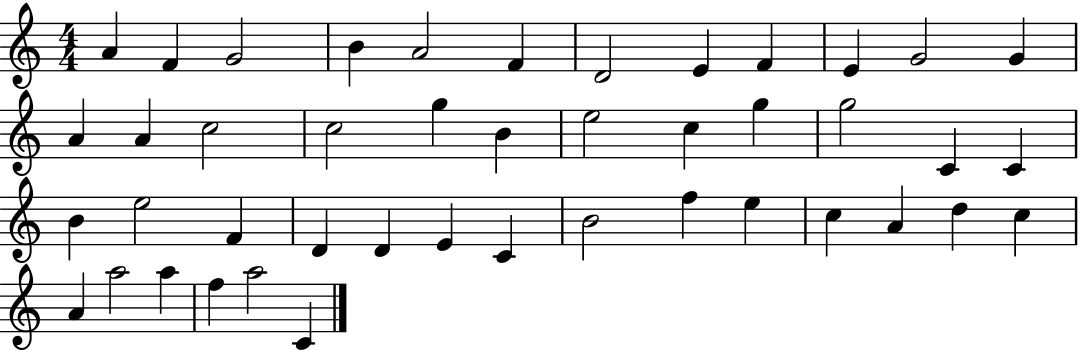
A4/q F4/q G4/h B4/q A4/h F4/q D4/h E4/q F4/q E4/q G4/h G4/q A4/q A4/q C5/h C5/h G5/q B4/q E5/h C5/q G5/q G5/h C4/q C4/q B4/q E5/h F4/q D4/q D4/q E4/q C4/q B4/h F5/q E5/q C5/q A4/q D5/q C5/q A4/q A5/h A5/q F5/q A5/h C4/q